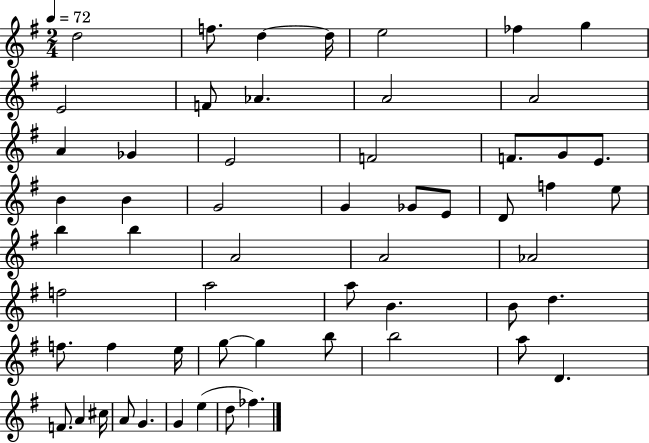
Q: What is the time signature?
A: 2/4